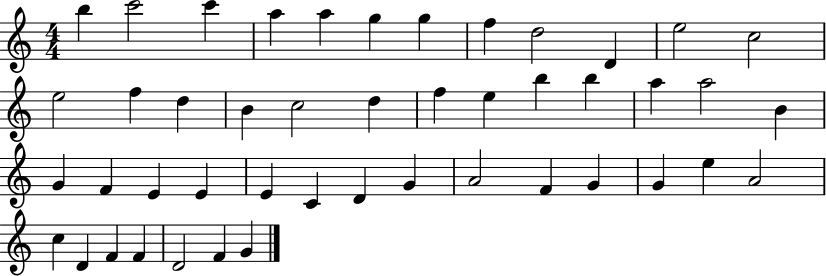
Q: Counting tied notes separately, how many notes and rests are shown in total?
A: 46